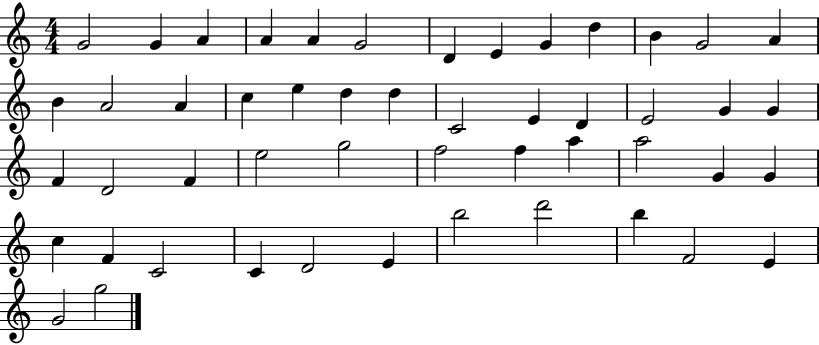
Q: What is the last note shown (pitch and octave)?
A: G5